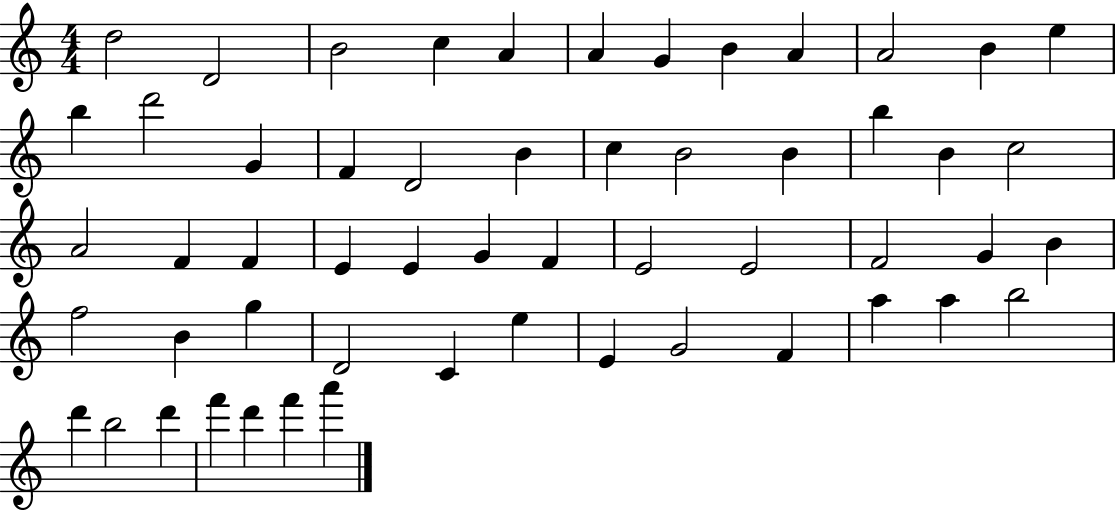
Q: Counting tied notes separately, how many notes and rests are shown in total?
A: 55